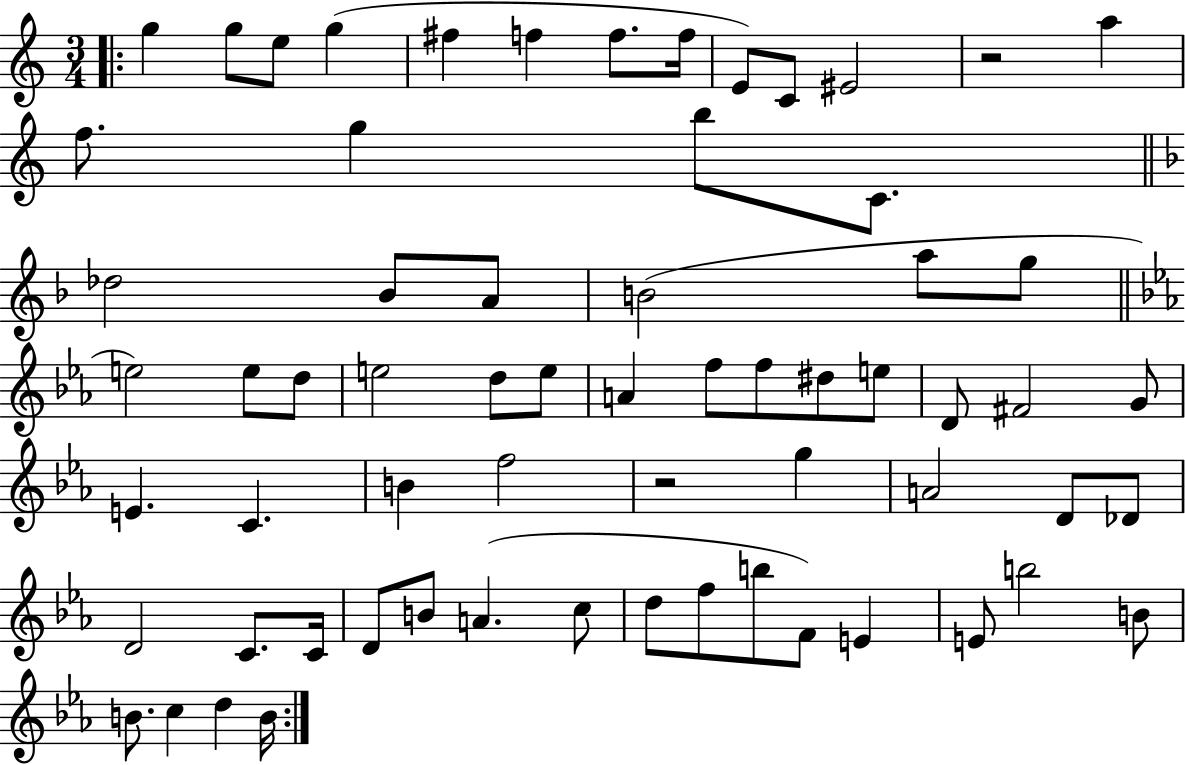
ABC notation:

X:1
T:
M:3/4
L:1/8
K:C
|: g2 g e (g2 | ^f2 =f2 =f3/2 =f/2 | E) C ^E4 | z4 a2 |
f3/2 g2 b C3/2 ||
K:Dm
_d4 B A | (=B4 a g ||
K:Eb
=e4) =e d | =e4 d =e | =A2 f f ^d =e | D ^F4 G |
=E3 C3 | =B2 f4 | z4 g2 | =A4 D _D |
D4 C3/2 C/2 | D =B (=A3 c | d f =b F) =E2 | =E =b4 =B |
=B3/2 c2 d2 =B/2 :|